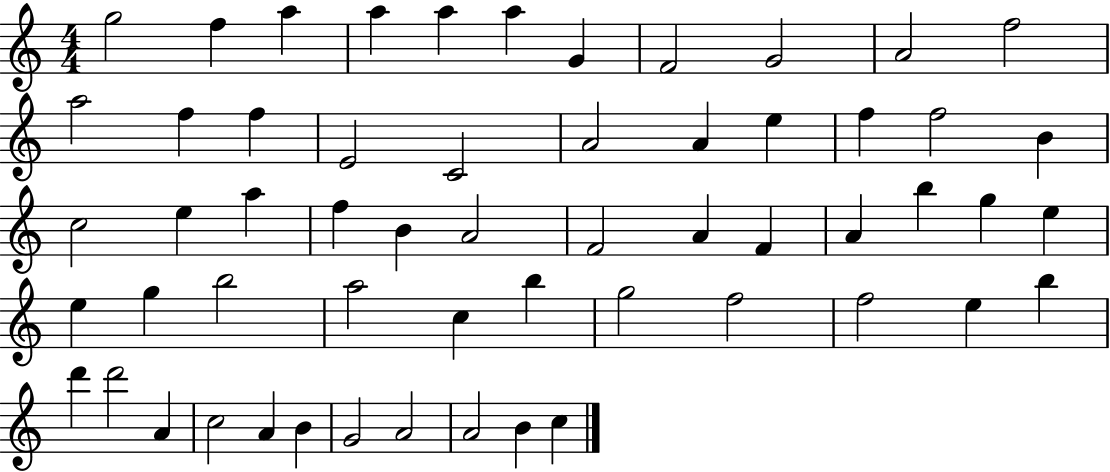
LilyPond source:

{
  \clef treble
  \numericTimeSignature
  \time 4/4
  \key c \major
  g''2 f''4 a''4 | a''4 a''4 a''4 g'4 | f'2 g'2 | a'2 f''2 | \break a''2 f''4 f''4 | e'2 c'2 | a'2 a'4 e''4 | f''4 f''2 b'4 | \break c''2 e''4 a''4 | f''4 b'4 a'2 | f'2 a'4 f'4 | a'4 b''4 g''4 e''4 | \break e''4 g''4 b''2 | a''2 c''4 b''4 | g''2 f''2 | f''2 e''4 b''4 | \break d'''4 d'''2 a'4 | c''2 a'4 b'4 | g'2 a'2 | a'2 b'4 c''4 | \break \bar "|."
}